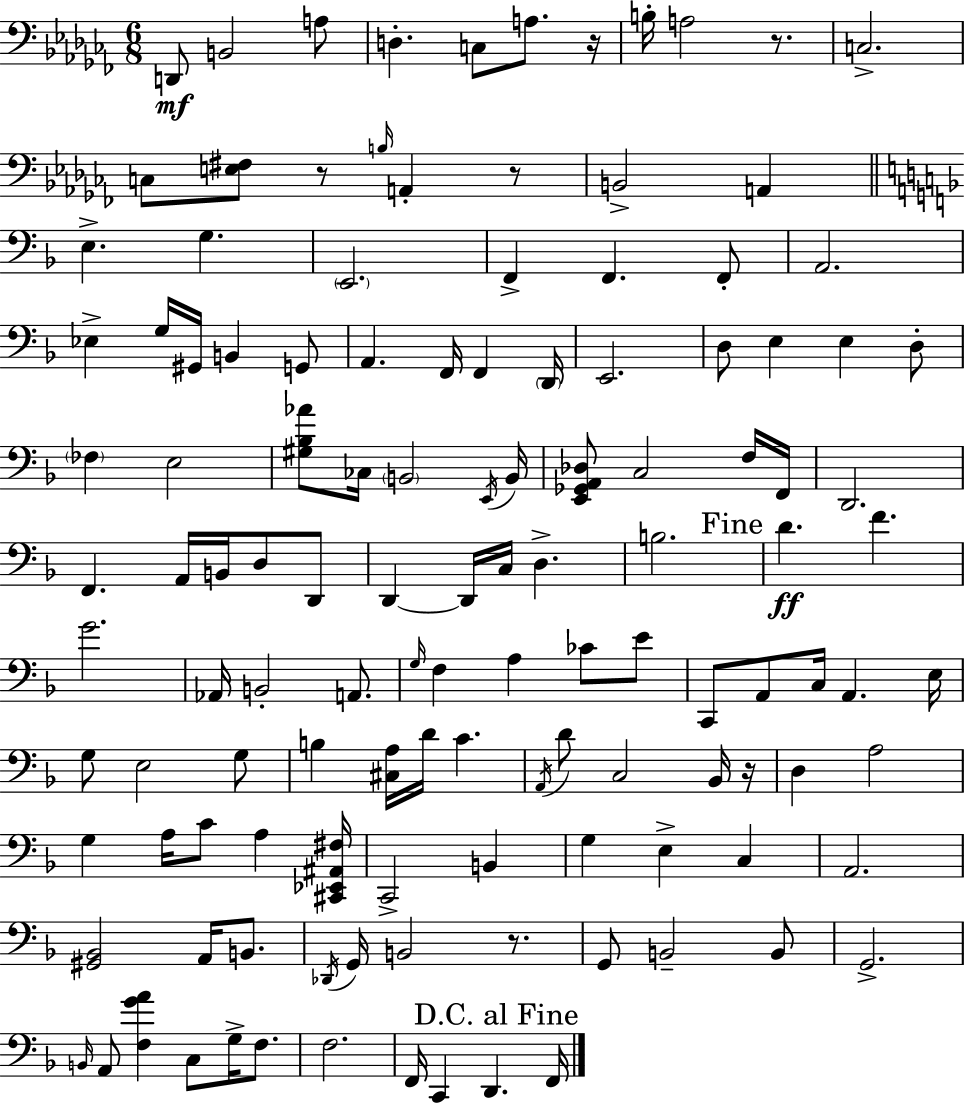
X:1
T:
M:6/8
L:1/8
K:Abm clef=bass
!mf!=D,, =B,,4 =A, | .=D,3 =C, =A,3/2 z/2 | .=B,/2 =A,4 z3/2 | !accent!=C,6 |
=C, [=E,^F,] z {=B,/2} .=A,,2 z | !accent!=B,,4 =A,,2 ||
K:F clef=bass
!accent!E,3 G,3 | E,,6 | !accent!F,,2 F,,3 .F,, | A,,6 |
!accent!_E,2 G,/2 ^G,,/2 =B,,2 =G,, | A,,3 F,,/2 F,,2 D,,/2 | E,,6 | D, E,2 E,2 .D, |
_F,2 E,4 | [^G,B,_A] _C,/2 =B,,4 {/E,,/2} =B,,/2 | [E,,_G,,A,,_D,] C,4 F,/2 F,,/2 | D,,6 |
F,,3 A,,/2 =B,,/2 D, D,, | D,,2- D,,/2 C,/2 !accent!D,3 | =B,6 "^Fine"| !ff!D3 F3 |
G6 | _A,,/2 .=B,,4 =A,,3/2 | {G,/2} F,2 A,2 _C E | C,, A,, C,/2 A,,3 E,/2 |
G, E,4 G, | =B,2 [^C,A,]/2 D/2 =C3 | {/A,,/2} D C,4 B,,/2 z/2 | D,2 A,4 |
G,2 A,/2 C A,2 [^C,,_E,,^A,,^F,]/2 | !accent!C,,4 =B,,2 | G,2 !accent!E,2 C,2 | A,,6 |
[^G,,B,,]4 A,,/2 =B,,3/2 | {/_D,,/2} G,,/2 =B,,4 z3/2 | G,, !tenuto!=B,,4 =B,, | !accent!G,,6 |
{=B,,/2} A,, [F,GA]2 C, !accent!G,/2 F,3/2 | F,6 | F,,/2 C,,2 D,,3 F,,/2 "^D.C. al Fine"|]